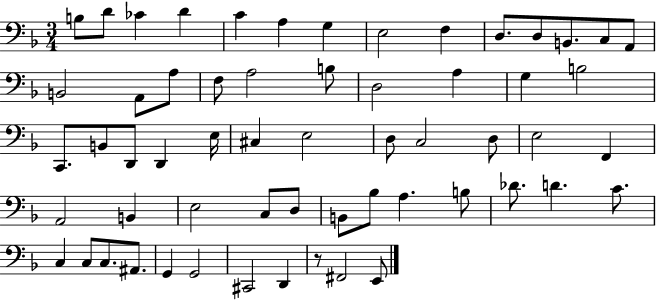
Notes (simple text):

B3/e D4/e Cb4/q D4/q C4/q A3/q G3/q E3/h F3/q D3/e. D3/e B2/e. C3/e A2/e B2/h A2/e A3/e F3/e A3/h B3/e D3/h A3/q G3/q B3/h C2/e. B2/e D2/e D2/q E3/s C#3/q E3/h D3/e C3/h D3/e E3/h F2/q A2/h B2/q E3/h C3/e D3/e B2/e Bb3/e A3/q. B3/e Db4/e. D4/q. C4/e. C3/q C3/e C3/e. A#2/e. G2/q G2/h C#2/h D2/q R/e F#2/h E2/e